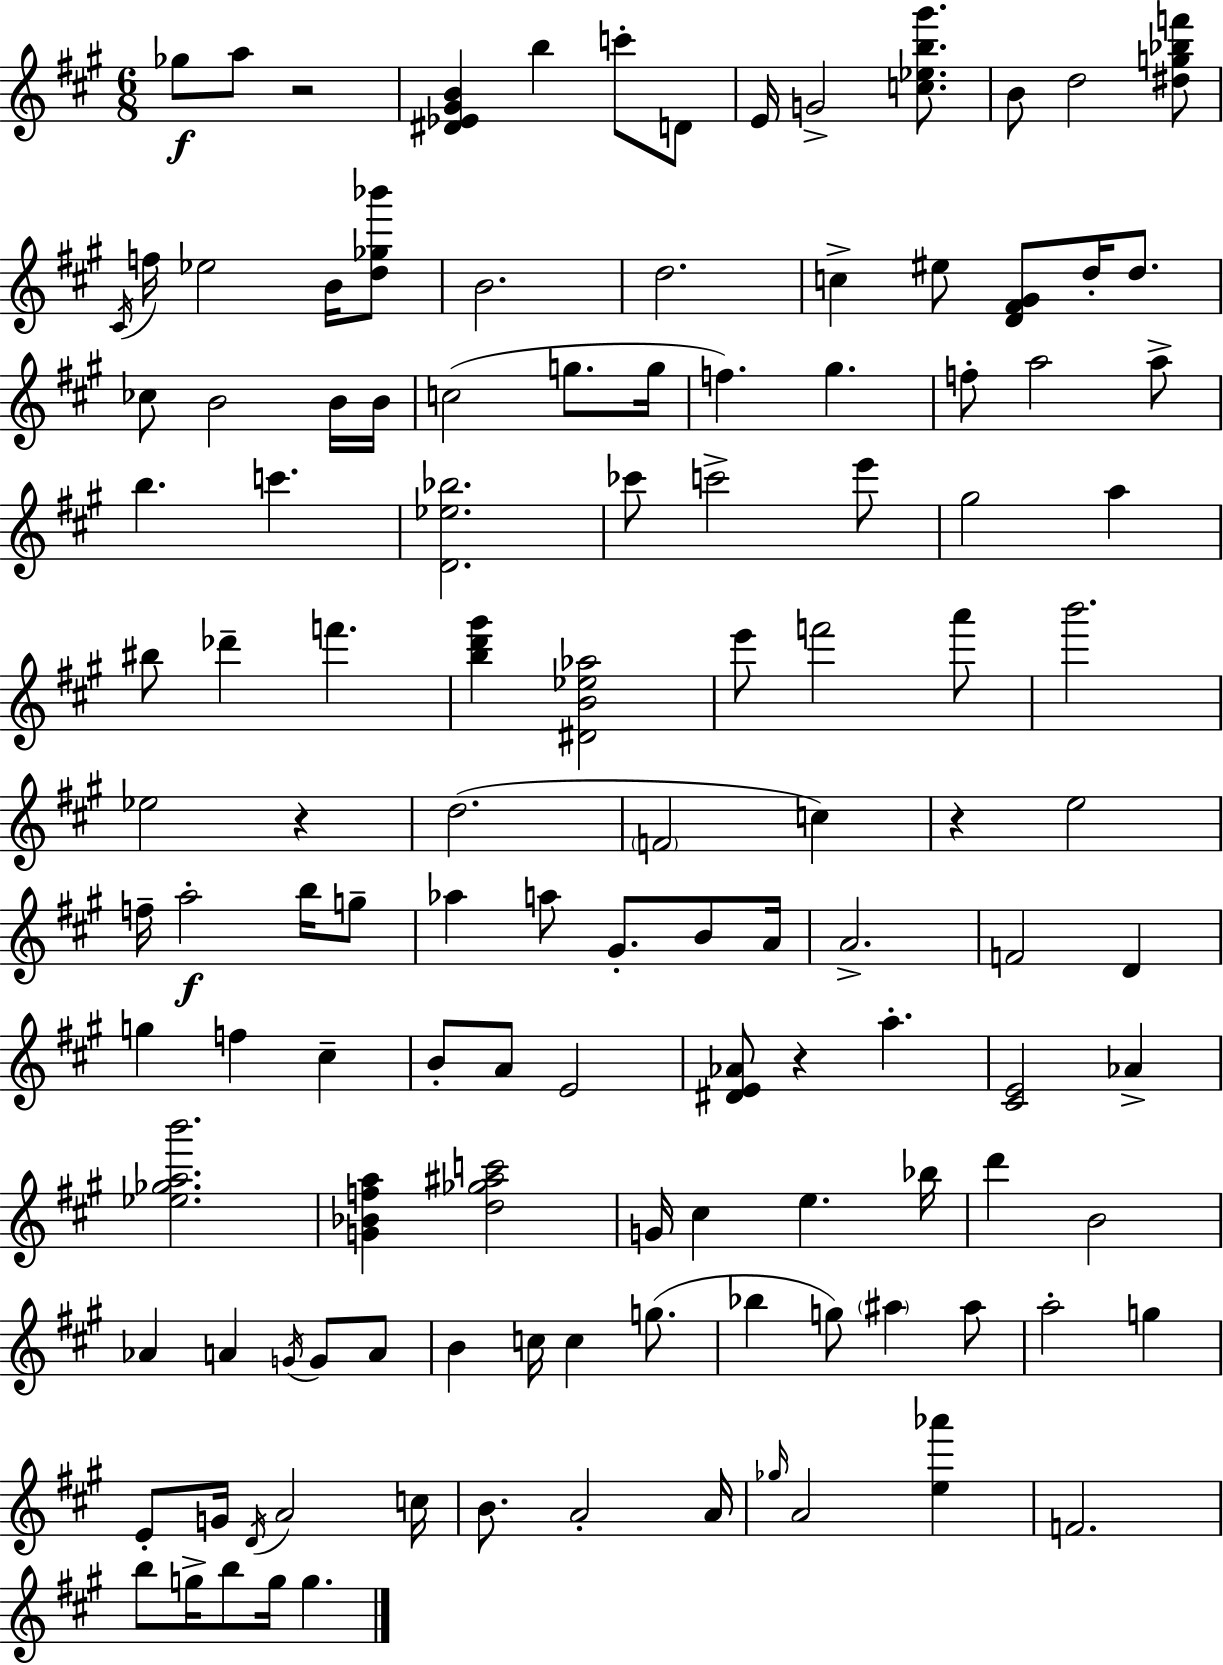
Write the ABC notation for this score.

X:1
T:
M:6/8
L:1/8
K:A
!f!_g a z4 | [^D_EGB]2 b2 .=c' =D | E/2 !accent!=G4 [=c_eb^g']3/2 | B d4 [^d=g_b=f'] |
{/C/2} =f/2 _e4 B/2 [d_g_b'] | B6 | d6 | !accent!=c2 ^e [DFG] .d/2 d3/2 |
_c B4 B/2 B/2 | (=c4 =g3/2 =g/2 | =f3) g3 | .=f a4 !accent!a |
b3 =c'3 | [D_e_b]6 | _c' !accent!=c'4 e' | g4 a2 |
^b !tenuto!_d'2 =f'3 | [bd'g']2 [^DB_e_a]4 | e' =f'4 a' | b'6 |
_e4 z2 | (d6 | =F4 =c2) | z2 e4 |
!tenuto!=f/2 !f!.a4 b/2 !tenuto!=g | _a2 =a .G3/2 B =A/2 | !accent!A6 | =F4 D2 |
=g2 =f2 !tenuto!c2 | .B A E4 | [^DE_A] z2 .=a3 | [CE]4 !accent!_A2 |
[_e_gab']6 | [=G_B=fa]2 [d_g^a=c']4 | =G/2 c2 e3 _b/2 | d'2 B4 |
_A2 =A2 {/=G/2} =G =A | B2 =c/2 =c2 (=g3/2 | _b2 =g) ^a2 ^a | .a4 =g2 |
.E =G/2 {/D/2} A4 =c/2 | B3/2 .A4 A/2 | {_g/2} A4 [e_a']2 | =F6 |
b !accent!=g/2 b =g/2 =g3 |]